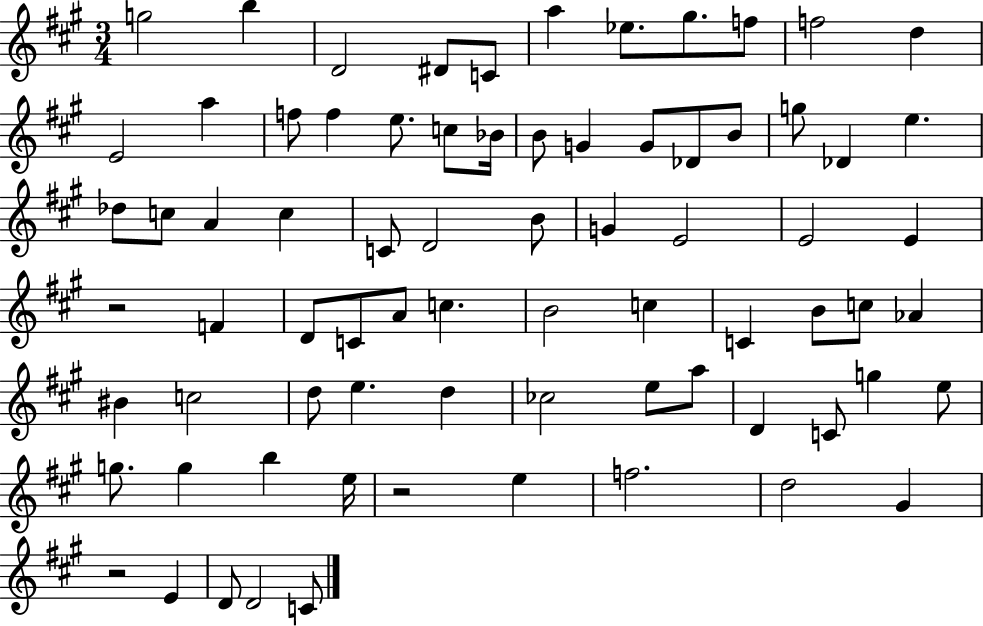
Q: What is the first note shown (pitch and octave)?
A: G5